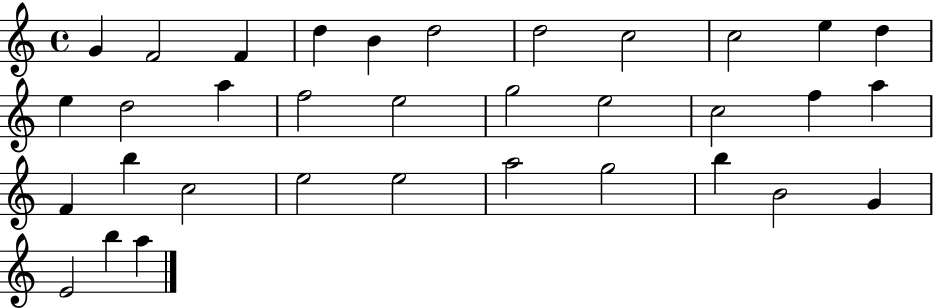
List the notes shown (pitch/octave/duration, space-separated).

G4/q F4/h F4/q D5/q B4/q D5/h D5/h C5/h C5/h E5/q D5/q E5/q D5/h A5/q F5/h E5/h G5/h E5/h C5/h F5/q A5/q F4/q B5/q C5/h E5/h E5/h A5/h G5/h B5/q B4/h G4/q E4/h B5/q A5/q